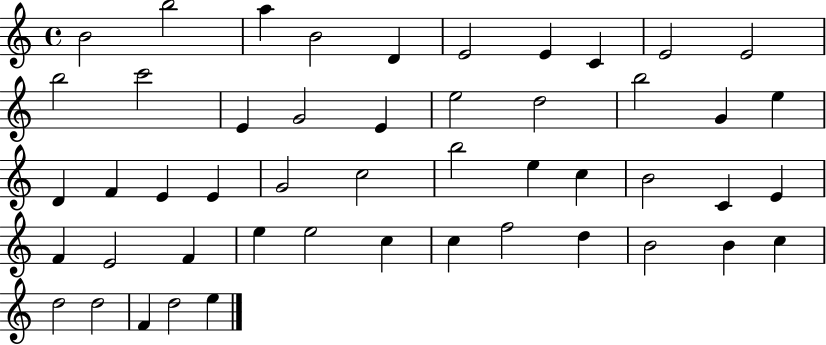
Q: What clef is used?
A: treble